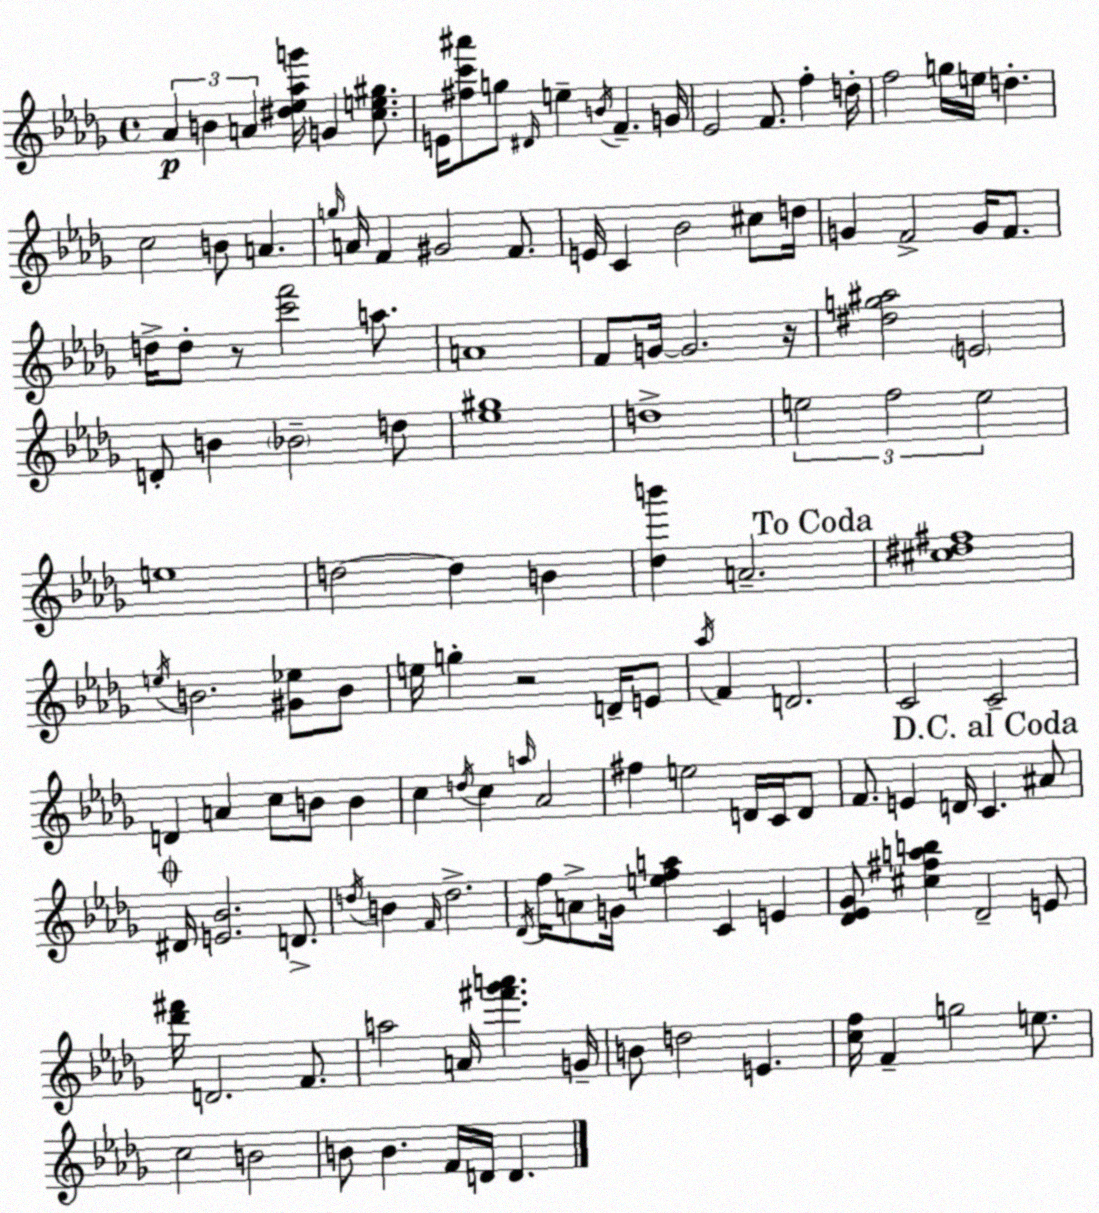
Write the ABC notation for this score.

X:1
T:
M:C
L:1/8
K:Bbm
(3!p!A2 =B2 =A2 [^de_a=g']/2 =G2 [c=e^g]3/2 | =E/2 [^fc'^a'] =g {^D/2} !tenuto!=e2 {/=B/2} !tenuto!=F3 =G/2 | E4 F3/2 .f2 .=d/2 | f4 =g/2 =e/2 .=d3 |
c4 =B =A3 | {=g/2} =A/2 F2 ^G4 F3/2 | =E/2 C2 B4 ^c =d/2 | =G2 !accent!F4 =G/2 F3/2 |
!accent!=d/2 .=d z [c'f']4 =a3/2 | =A8 | F =G/2- =G6 z/2 | [^d=g^a]4 =E4 |
.=D =B2 !tenuto!_B4 =d | [e^g]8 | !accent!=d8 | (3=e4 f4 =e4 |
=e8 | =d4- =d2 =B2 | [d=b']2 !tenuto!=A6 "^To Coda"| [^c^d^f]8 |
{/=e/2} =B6 [^G_e] =B | =e/2 .=g2 z4 !tenuto!=D/2 =E | {/a/2} F2 =D6 | C4 !tenuto!C4 |
=D2 =A2 c =B =B2 | c2 {/=d/2} c2 {=a/2} _A4 | ^f2 =e4 =D/2 C/2 =D | F3/2 =E2 =D/2 C3 ^A "^D.C. al Coda"|
!coda!^D/2 [=EB]6 !accent!=D3/2 | {/=d/2} =B2 {F/2} !accent!=d6 | {/D/2} f/2 !accent!=A =G/2 [=ef=a]2 C2 =E2 | [DEG] [^c^f=a=b]2 !tenuto!D4 =E |
[d'^f']/2 =D6 =F3/2 | =a4 =A/2 [^f'g'=a']3 !tenuto!=G/2 | =B =d4 =E3 | [cf]/2 !tenuto!F2 =g4 =e3/2 |
c4 =B4 | =B =B3 F/2 =D/2 =D3 |]